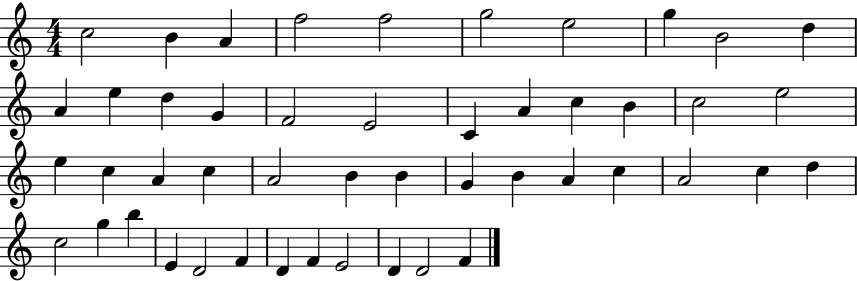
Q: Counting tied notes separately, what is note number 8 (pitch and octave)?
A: G5